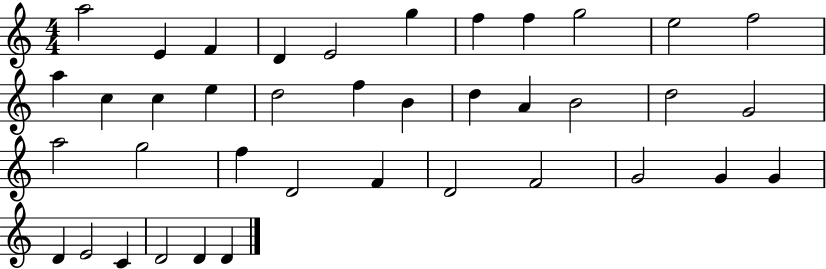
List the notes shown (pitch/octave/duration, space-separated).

A5/h E4/q F4/q D4/q E4/h G5/q F5/q F5/q G5/h E5/h F5/h A5/q C5/q C5/q E5/q D5/h F5/q B4/q D5/q A4/q B4/h D5/h G4/h A5/h G5/h F5/q D4/h F4/q D4/h F4/h G4/h G4/q G4/q D4/q E4/h C4/q D4/h D4/q D4/q